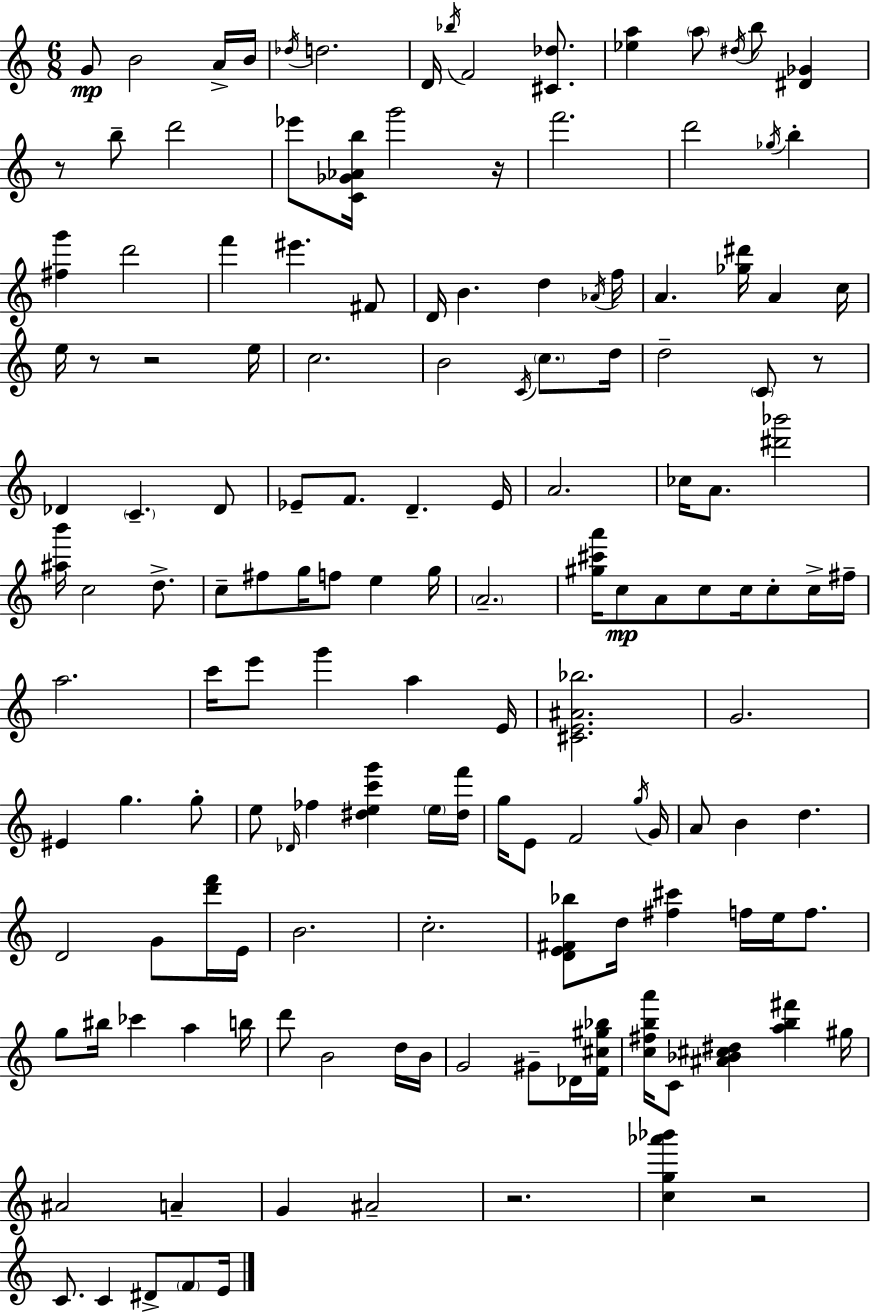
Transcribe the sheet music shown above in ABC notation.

X:1
T:
M:6/8
L:1/8
K:C
!mp!G B4 !accent!A/2 B/2 | {/_d/2} =d6 | D/2 {/_b/2} F4 [^C_d]3/2 | [_ea]2 a {/^d/2} b [^D_G]2 |
z !tenuto!b d'4 | _e' [C_G_Ab]/2 =g'4 z/2 | f'6 | d'4 {/_g/2} .b2 |
[^fg']2 d'4 | f'2 ^e'3 ^F | D/2 B3 d2 {/_A/2} f/2 | A3 [_g^d']/2 A2 c/2 |
e/2 z z4 e/2 | c6 | B4 {/C/2} c3/2 d/2 | !tenuto!d4 C z |
_D2 !tenuto!C3 _D | !tenuto!_E F3/2 !tenuto!D3 _E/2 | A6 | _c/2 A3/2 [^d'_b']4 |
[^ab']/2 c4 !accent!d3/2 | !tenuto!c ^f g/2 =f e2 g/2 | !tenuto!A6 | [^g^c'a']/2 !mp!=c A =c =c/2 .=c !accent!=c/2 !tenuto!^f/2 |
a6 | c'/2 e' g'2 a2 E/2 | [^CE^A_b]6 | G6 |
^E2 g3 .g | e {_D/2} _f2 [^dec'g']2 e/2 [^d=f']/2 | g/2 E F4 {/g/2} G/2 | A B2 d3 |
D4 G [d'f']/2 E/2 | B6 | .c6 | [DE^F_b] d/2 [^f^c']2 =f/2 e/2 =f3/2 |
g ^b/2 _c'2 a2 =b/2 | d' B4 d/2 B/2 | G4 !tenuto!^G _D/2 [F^c^g_b]/2 | [c^fba']/2 C [^A_B^c^d]2 [=a=b^f']2 ^g/2 |
^A4 !tenuto!=A2 | G2 !tenuto!^A4 | z6 | [cg_a'_b']2 z4 |
C3/2 C2 !accent!^D F E/2 |]